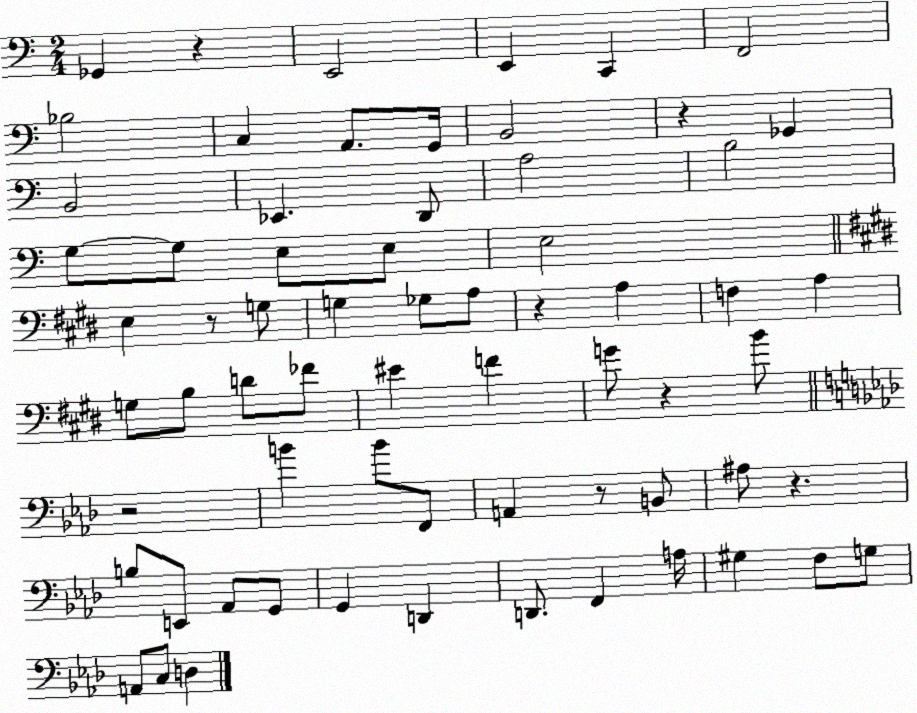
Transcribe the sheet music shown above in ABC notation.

X:1
T:
M:2/4
L:1/8
K:C clef=bass
_G,,2 z2 | E,,4 | E,,2 C,,2 | F,,4 |
_B,4 | C,2 A,,3/2 G,,/2 | B,,4 | z2 _G,,2 |
B,,4 | _E,,3 D,, | A,4 | B,4 |
G,- G, E, E, | E,4 ||
K:E clef=bass
E,2 z =G, | =G,2 _G, A, | z2 A,2 | =F,2 A,2 |
=G, B, =D _F | ^E2 =F2 | =G z2 B ||
K:Ab clef=bass
z4 | =B2 =B F,, | =A,,2 z =B,, | ^A, z3 |
=B, =E,, A,, G,, | G,,2 =D,,2 | =D,,3/2 F,,2 =A,/2 | ^G,2 F, =G, |
=A,, C, =D,2 |]